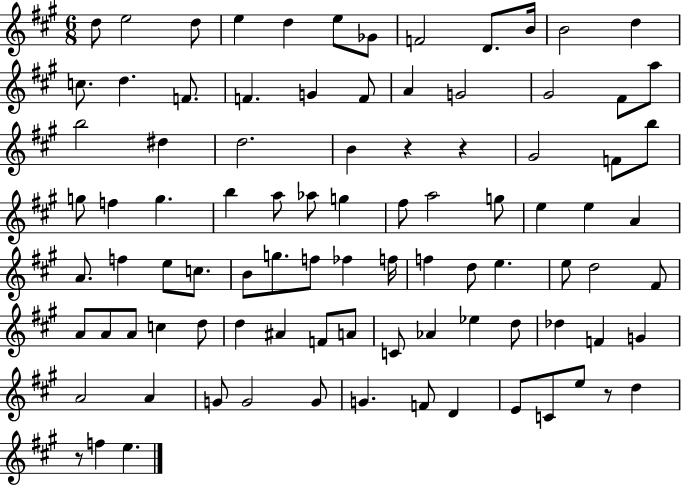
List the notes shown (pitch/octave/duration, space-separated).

D5/e E5/h D5/e E5/q D5/q E5/e Gb4/e F4/h D4/e. B4/s B4/h D5/q C5/e. D5/q. F4/e. F4/q. G4/q F4/e A4/q G4/h G#4/h F#4/e A5/e B5/h D#5/q D5/h. B4/q R/q R/q G#4/h F4/e B5/e G5/e F5/q G5/q. B5/q A5/e Ab5/e G5/q F#5/e A5/h G5/e E5/q E5/q A4/q A4/e. F5/q E5/e C5/e. B4/e G5/e. F5/e Fb5/q F5/s F5/q D5/e E5/q. E5/e D5/h F#4/e A4/e A4/e A4/e C5/q D5/e D5/q A#4/q F4/e A4/e C4/e Ab4/q Eb5/q D5/e Db5/q F4/q G4/q A4/h A4/q G4/e G4/h G4/e G4/q. F4/e D4/q E4/e C4/e E5/e R/e D5/q R/e F5/q E5/q.